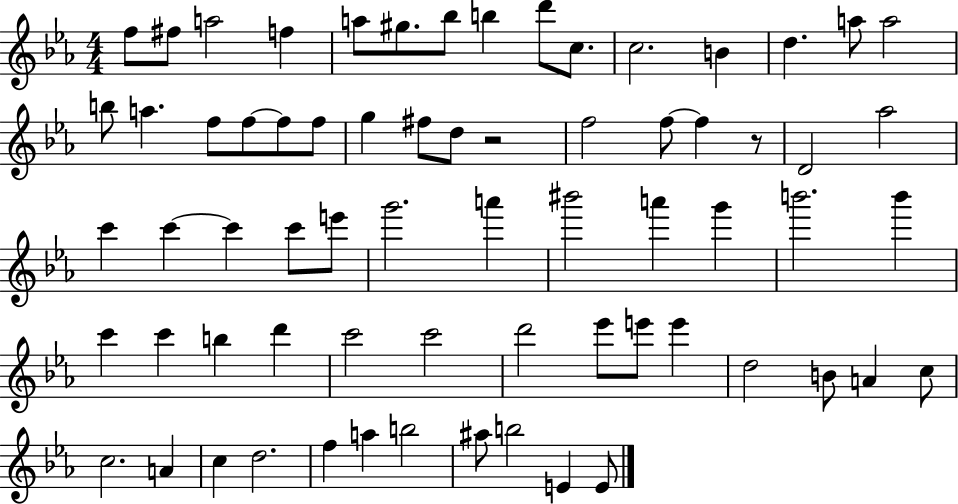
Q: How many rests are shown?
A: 2